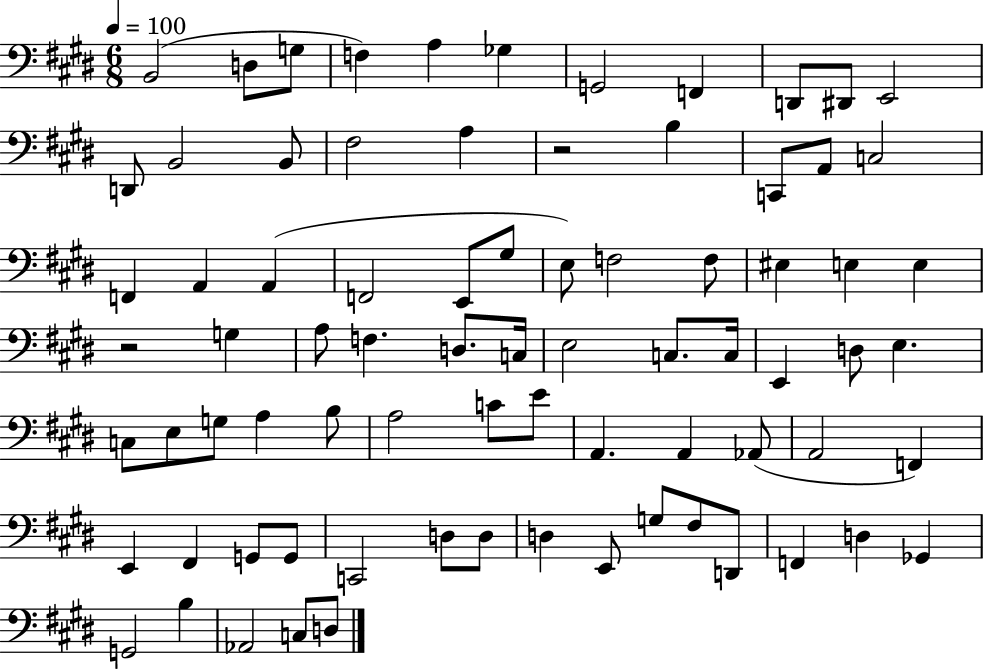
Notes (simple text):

B2/h D3/e G3/e F3/q A3/q Gb3/q G2/h F2/q D2/e D#2/e E2/h D2/e B2/h B2/e F#3/h A3/q R/h B3/q C2/e A2/e C3/h F2/q A2/q A2/q F2/h E2/e G#3/e E3/e F3/h F3/e E#3/q E3/q E3/q R/h G3/q A3/e F3/q. D3/e. C3/s E3/h C3/e. C3/s E2/q D3/e E3/q. C3/e E3/e G3/e A3/q B3/e A3/h C4/e E4/e A2/q. A2/q Ab2/e A2/h F2/q E2/q F#2/q G2/e G2/e C2/h D3/e D3/e D3/q E2/e G3/e F#3/e D2/e F2/q D3/q Gb2/q G2/h B3/q Ab2/h C3/e D3/e